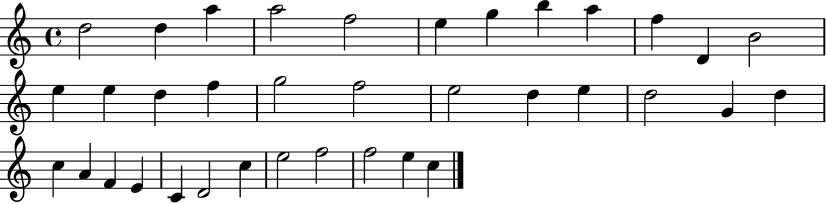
D5/h D5/q A5/q A5/h F5/h E5/q G5/q B5/q A5/q F5/q D4/q B4/h E5/q E5/q D5/q F5/q G5/h F5/h E5/h D5/q E5/q D5/h G4/q D5/q C5/q A4/q F4/q E4/q C4/q D4/h C5/q E5/h F5/h F5/h E5/q C5/q